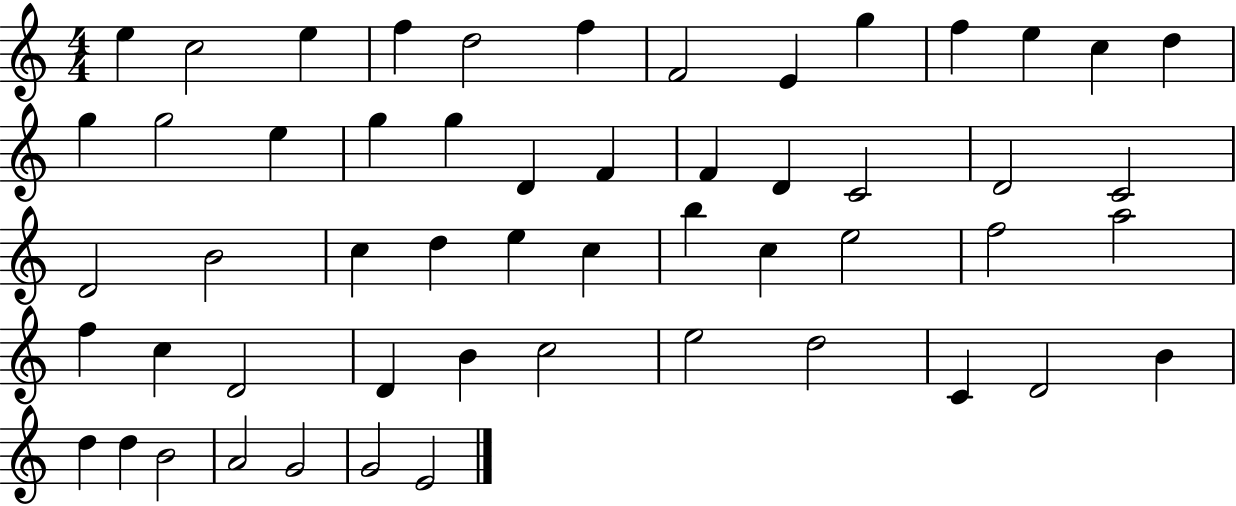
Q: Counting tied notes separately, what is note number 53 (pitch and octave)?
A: G4